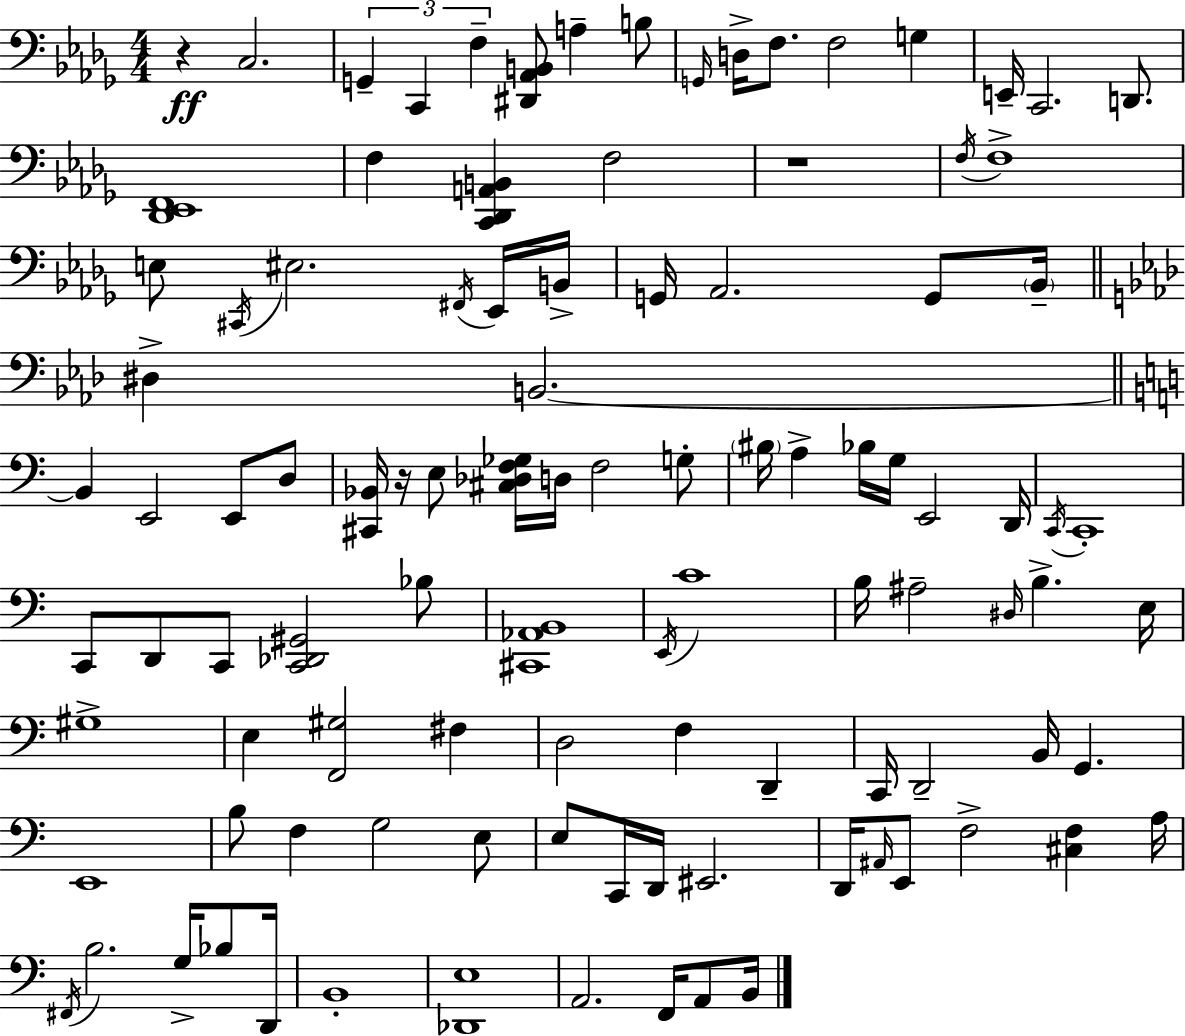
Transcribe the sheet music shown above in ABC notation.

X:1
T:
M:4/4
L:1/8
K:Bbm clef=bass
!ff!z2 C,6 | (3!tenuto!=G,,2 C,,2 !tenuto!F,2 [^D,,A,,=B,,] !tenuto!=A,2 =B, | {=G,,/2} !accent!=D,/2 F,3/2 F,4 =G,2 | !tenuto!=E,,/2 C,,6 =D,,3/2 |
[D,,E,,F,,]8 | F,2 [C,,D,,=A,,=B,,]2 F,4 | z8 | {/F,/2} !accent!F,8 |
=E, {/^C,,/2} ^E,6 {/^F,,/2} _E,,/2 !accent!=B,,/2 | =G,,/2 A,,6 =G,, !tenuto!B,,/2 ||
K:Ab clef=bass
!accent!^D,2 =B,,6- ||
K:C clef=bass
B,,2 E,,4 E,, D, | [^C,,_B,,]/2 z/2 E, [^C,_D,F,_G,]/2 =D,/2 F,4 .=G, | ^B,/2 !accent!A,2 _B,/2 G,/2 E,,4 D,,/2 | {/C,,/2} .C,,8 |
C,, D,, C,, [C,,_D,,^G,,]4 _B, | [^C,,_A,,B,,]8 | {/E,,/2} C8 | B,/2 !tenuto!^A,4 {^D,/2} !accent!B,3 E,/2 |
!accent!^G,8 | E,2 [F,,^G,]4 ^F,2 | D,4 F,2 !tenuto!D,,2 | C,,/2 !tenuto!D,,4 B,,/2 G,,3 |
E,,8 | B, F,2 G,4 E, | E, C,,/2 D,,/2 ^E,,6 | D,,/2 {^A,,/2} E,, !accent!F,4 [^C,F,]2 =A,/2 |
{/^F,,/2} B,6 !accent!G,/2 _B, D,,/2 | .B,,8 | [_D,,E,]8 | A,,6 F,,/2 A,, B,,/2 |]